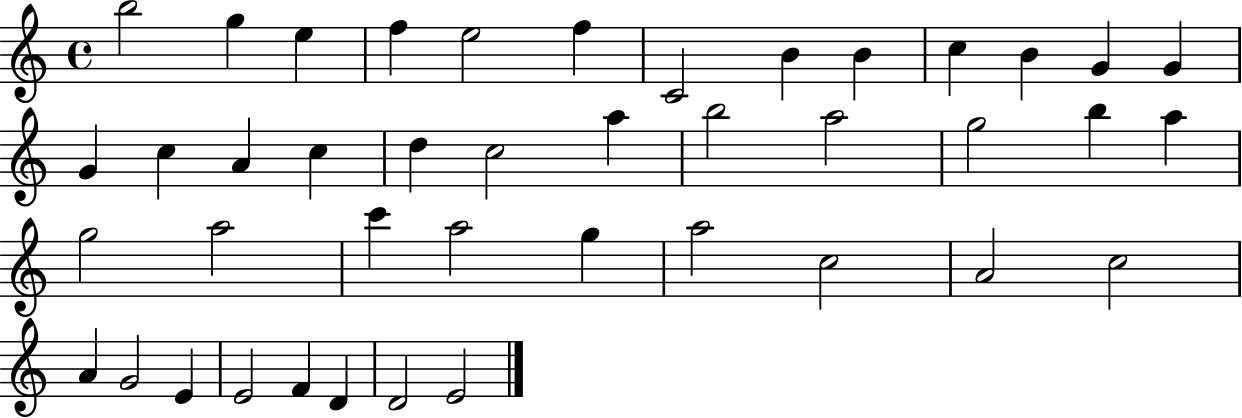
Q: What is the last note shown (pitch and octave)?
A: E4